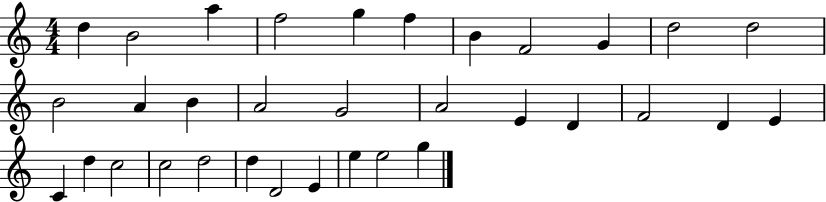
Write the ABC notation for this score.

X:1
T:
M:4/4
L:1/8
K:C
d2 B4 a2 | f4 g2 f2 | B2 F4 G2 | d4 d4 |
B4 A2 B2 | A4 G4 | A4 E2 D2 | F4 D2 E2 |
C2 d2 c4 | c4 d4 | d2 D4 E2 | e2 e4 g2 |]